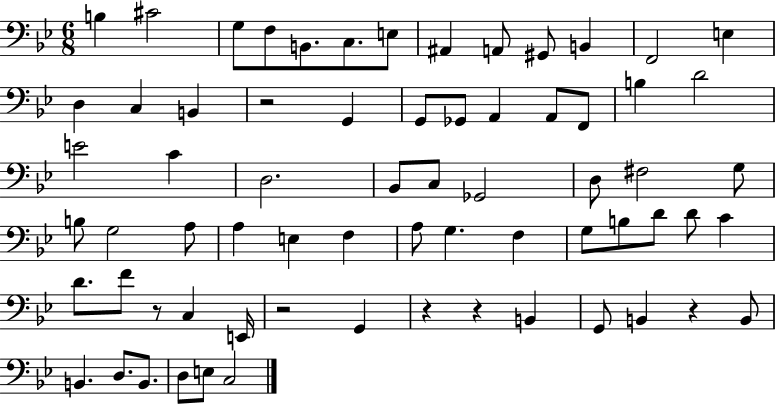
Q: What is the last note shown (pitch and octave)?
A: C3